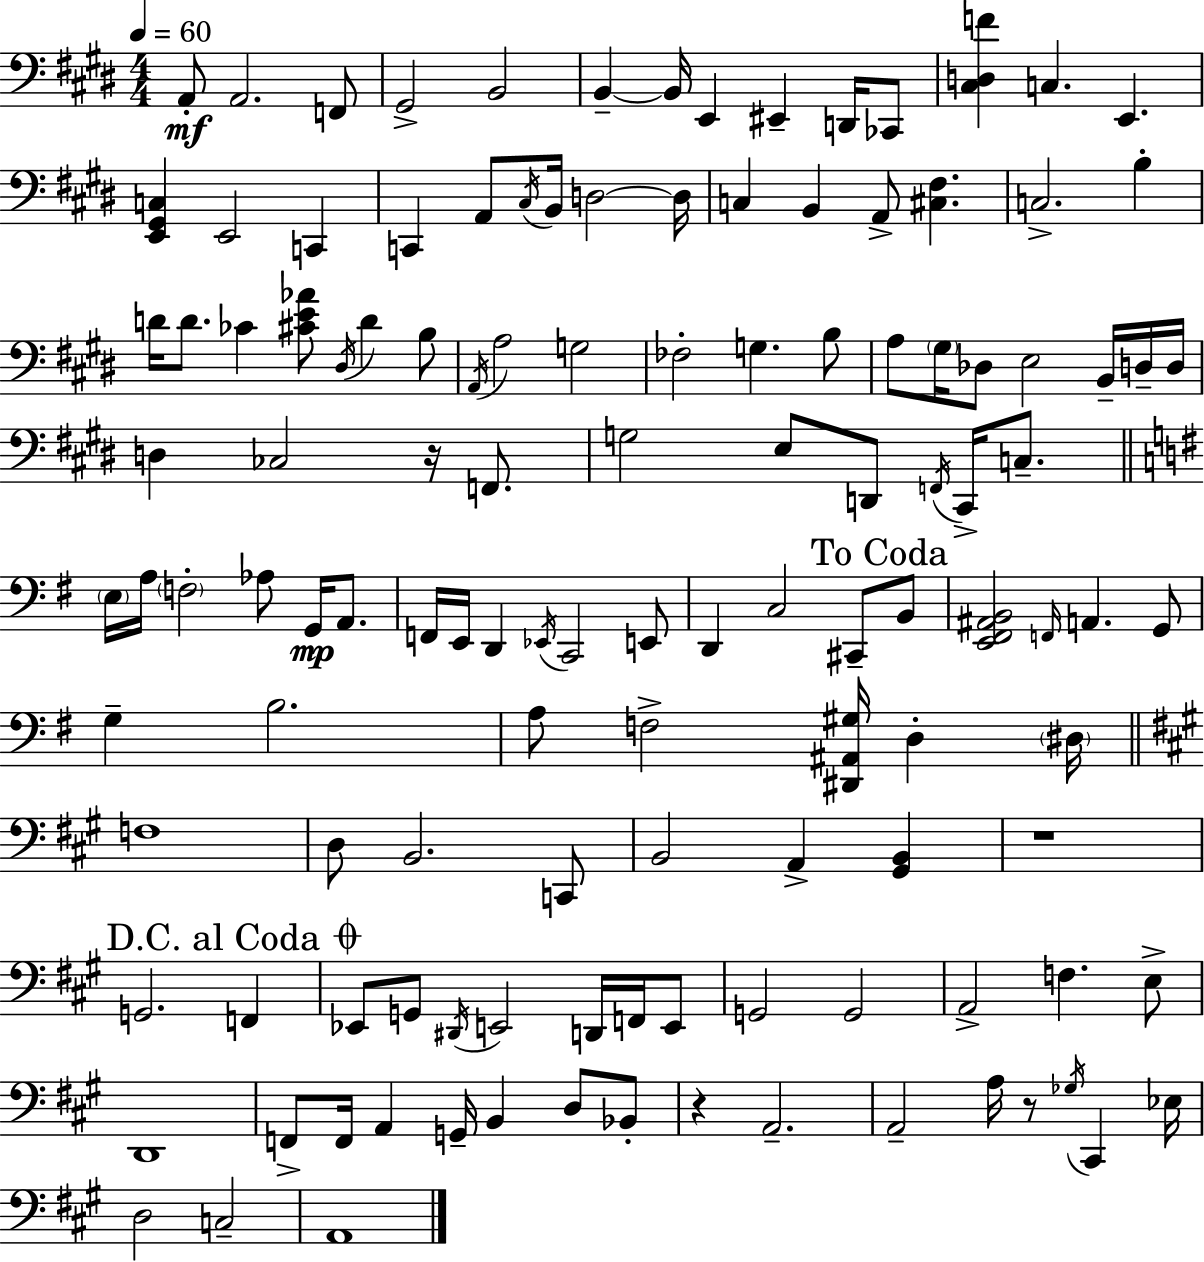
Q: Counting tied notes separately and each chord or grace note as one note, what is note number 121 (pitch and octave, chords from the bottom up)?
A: D3